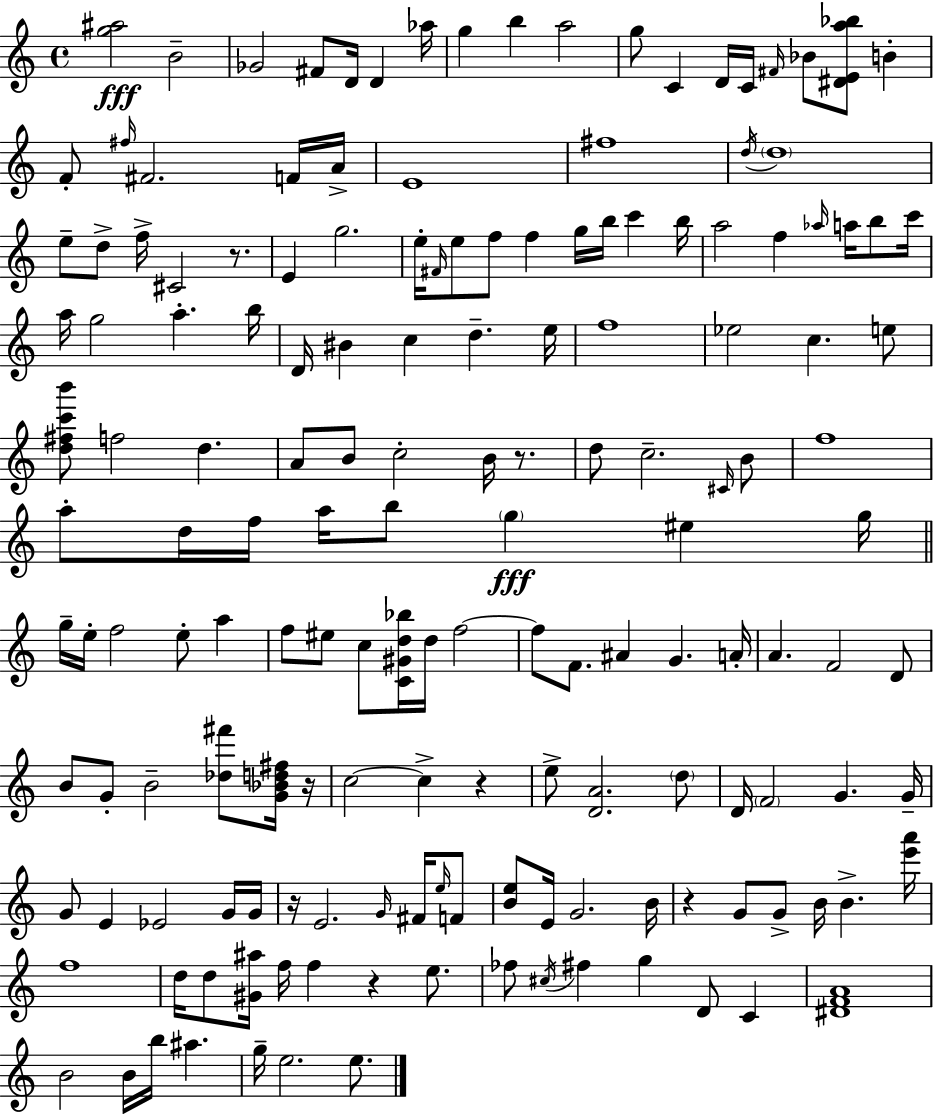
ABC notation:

X:1
T:
M:C
L:1/8
K:C
!fff![g^a]4 !tenuto!B4 | _G4 ^F D/2 D2 _a/2 | g2 b2 a4 | g C2 D/2 C/2 {^F/2} _B [^DEa_b] .=B2 |
.F {^f/2} ^F6 =F/2 !accent!A/2 | E8 | ^f8 | {/d/2} d8 |
!tenuto!e !accent!d !accent!f/2 ^C4 z3/2 | E2 g6 | .e/2 {^F/2} e =f =f2 g/2 b/2 c'2 b/2 | a4 f2 {_a/2} =a/2 b c'/2 |
a/2 g4 .a3 b/2 | D/2 ^B2 c2 !tenuto!d3 e/2 | f8 | _e4 c3 =e |
[d^fc'b'] =f4 d3 | A B .c4 B/2 z3/2 | d !tenuto!c6 {^C/2} B | f8 |
.a d/2 f/2 a/2 b !fff!g2 ^e2 g/2 ||
K:C
!tenuto!g/2 .e/2 f4 .e a2 | f ^e c [C^Gd_b]/2 d/2 f4- | f F3/2 ^A2 G3 .=A/2 | A3 F4 D |
B .G !tenuto!B4 [_d^f'] [G_B=d^f]/2 z/2 | c4- !accent!c2 z2 | !accent!e [DA]6 d | D/2 F4 G3 !tenuto!G/2 |
G E2 _E4 G/2 G/2 | z/2 E6 {G/2} ^F/2 {e/2} =F | [Be] E/2 G6 B/2 | z2 G !accent!G B/2 !accent!B3 [e'a']/2 |
f8 | d/2 d [^G^a]/2 f/2 f2 z2 e3/2 | _f {/^c/2} ^f2 g2 D =C2 | [^DFA]8 |
B4 B/2 b/2 ^a3 | !tenuto!g/2 e6 e3/2 |]